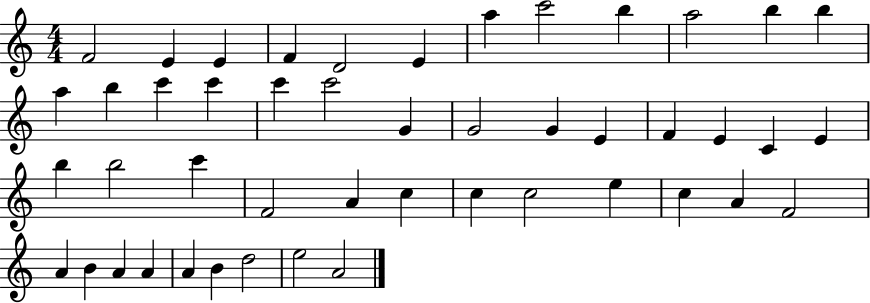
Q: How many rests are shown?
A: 0